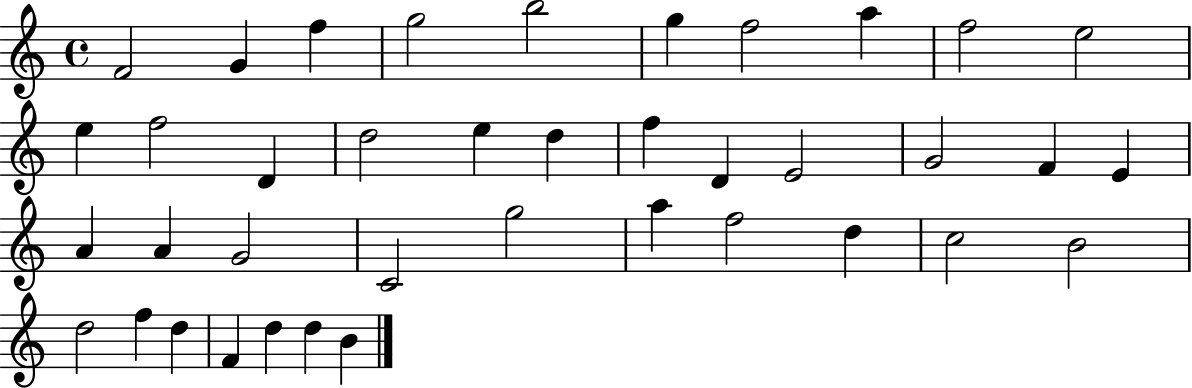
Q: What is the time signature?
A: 4/4